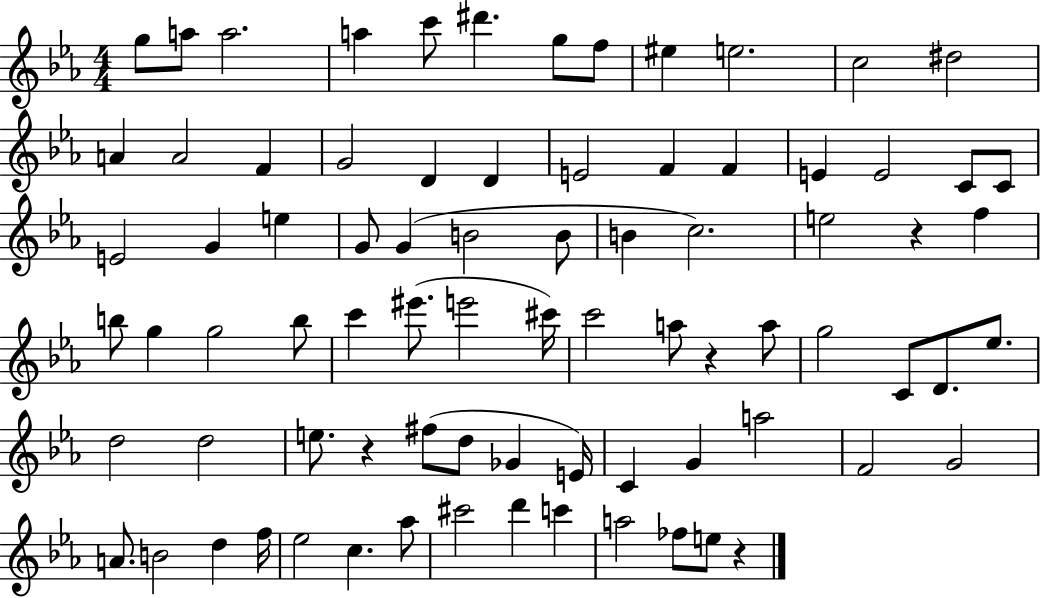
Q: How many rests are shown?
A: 4